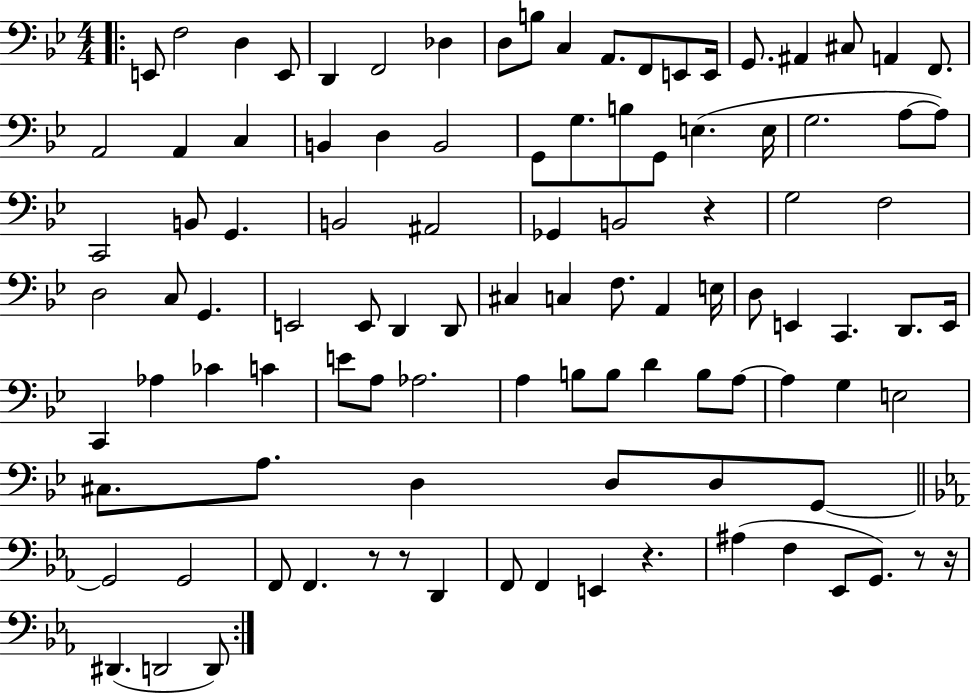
E2/e F3/h D3/q E2/e D2/q F2/h Db3/q D3/e B3/e C3/q A2/e. F2/e E2/e E2/s G2/e. A#2/q C#3/e A2/q F2/e. A2/h A2/q C3/q B2/q D3/q B2/h G2/e G3/e. B3/e G2/e E3/q. E3/s G3/h. A3/e A3/e C2/h B2/e G2/q. B2/h A#2/h Gb2/q B2/h R/q G3/h F3/h D3/h C3/e G2/q. E2/h E2/e D2/q D2/e C#3/q C3/q F3/e. A2/q E3/s D3/e E2/q C2/q. D2/e. E2/s C2/q Ab3/q Cb4/q C4/q E4/e A3/e Ab3/h. A3/q B3/e B3/e D4/q B3/e A3/e A3/q G3/q E3/h C#3/e. A3/e. D3/q D3/e D3/e G2/e G2/h G2/h F2/e F2/q. R/e R/e D2/q F2/e F2/q E2/q R/q. A#3/q F3/q Eb2/e G2/e. R/e R/s D#2/q. D2/h D2/e